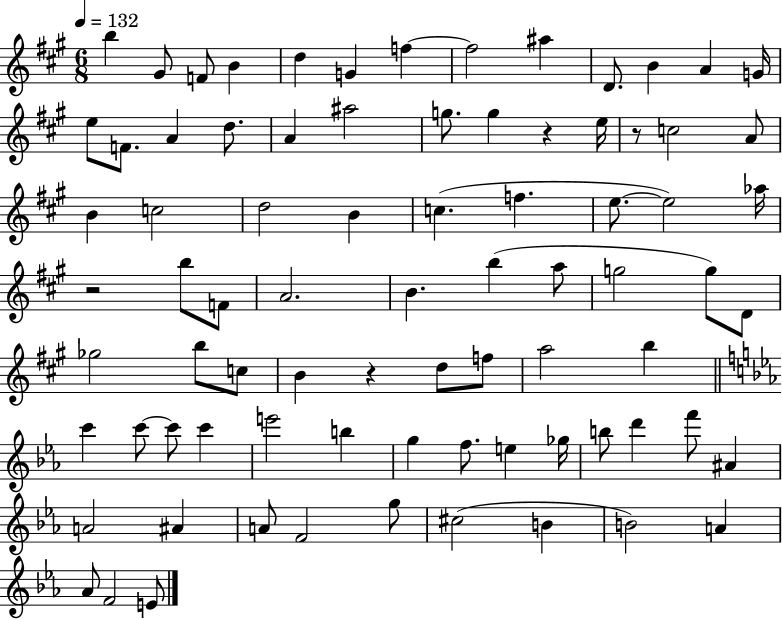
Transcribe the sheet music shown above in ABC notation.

X:1
T:
M:6/8
L:1/8
Q:1/4=132
K:A
b2 G =F B2 | d2 =G2 =f2- | =f4 ^a2 | D3/2 B2 A2 =G/2 |
e =F3/2 A2 d3/2 | A2 ^a4 | =g3/2 =g2 z2 e/2 | z =c4 A |
B2 =c4 | d4 B2 | (=c3 =f3 | e3/2- e4) _a/2 |
z4 b =F | A6 | B3 (b2 a | =g4 =g) D |
_g4 b =c | B2 z2 d =f | a4 b2 ||
K:Eb
c'2 c'- c' c'2 | =e'4 =b2 | g2 f3/2 =e2 _g/2 | =b d'2 f' ^A2 |
=A4 ^A2 | =A F4 g | (^c4 =B2 | =B4) =A2 |
A F4 =E |]